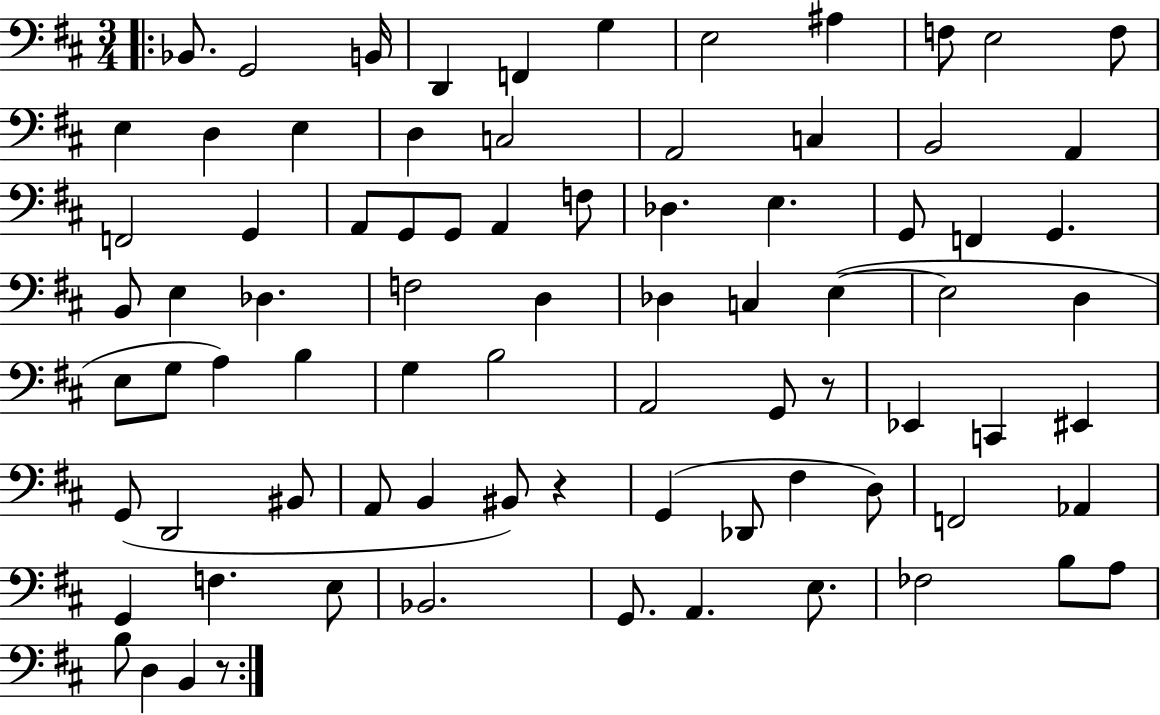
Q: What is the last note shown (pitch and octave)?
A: B2